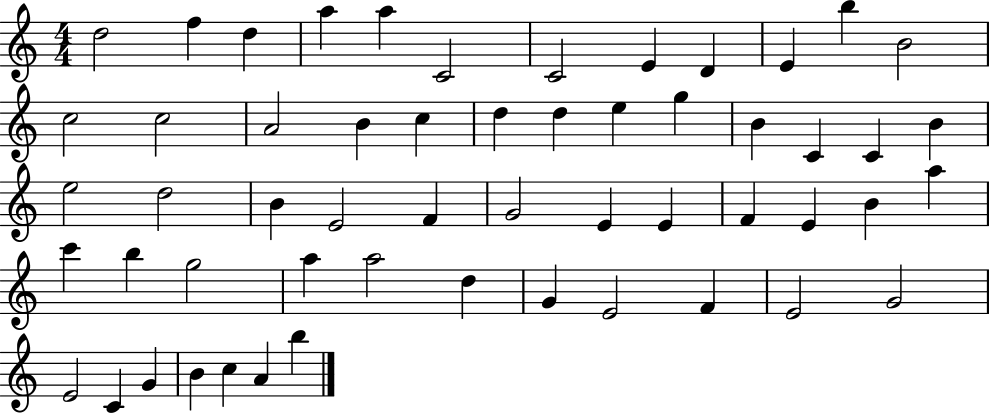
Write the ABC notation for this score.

X:1
T:
M:4/4
L:1/8
K:C
d4 f2 d2 | a2 a2 C4 | C4 E2 D2 | E2 b2 B4 |
c4 c4 | A4 B2 c2 | d2 d2 e2 g2 | B2 C2 C2 B2 |
e4 d4 | B2 E4 F2 | G4 E2 E2 | F2 E2 B2 a2 |
c'2 b2 g4 | a2 a4 d2 | G2 E4 F2 | E4 G4 |
E4 C2 G2 | B2 c2 A2 b2 |]